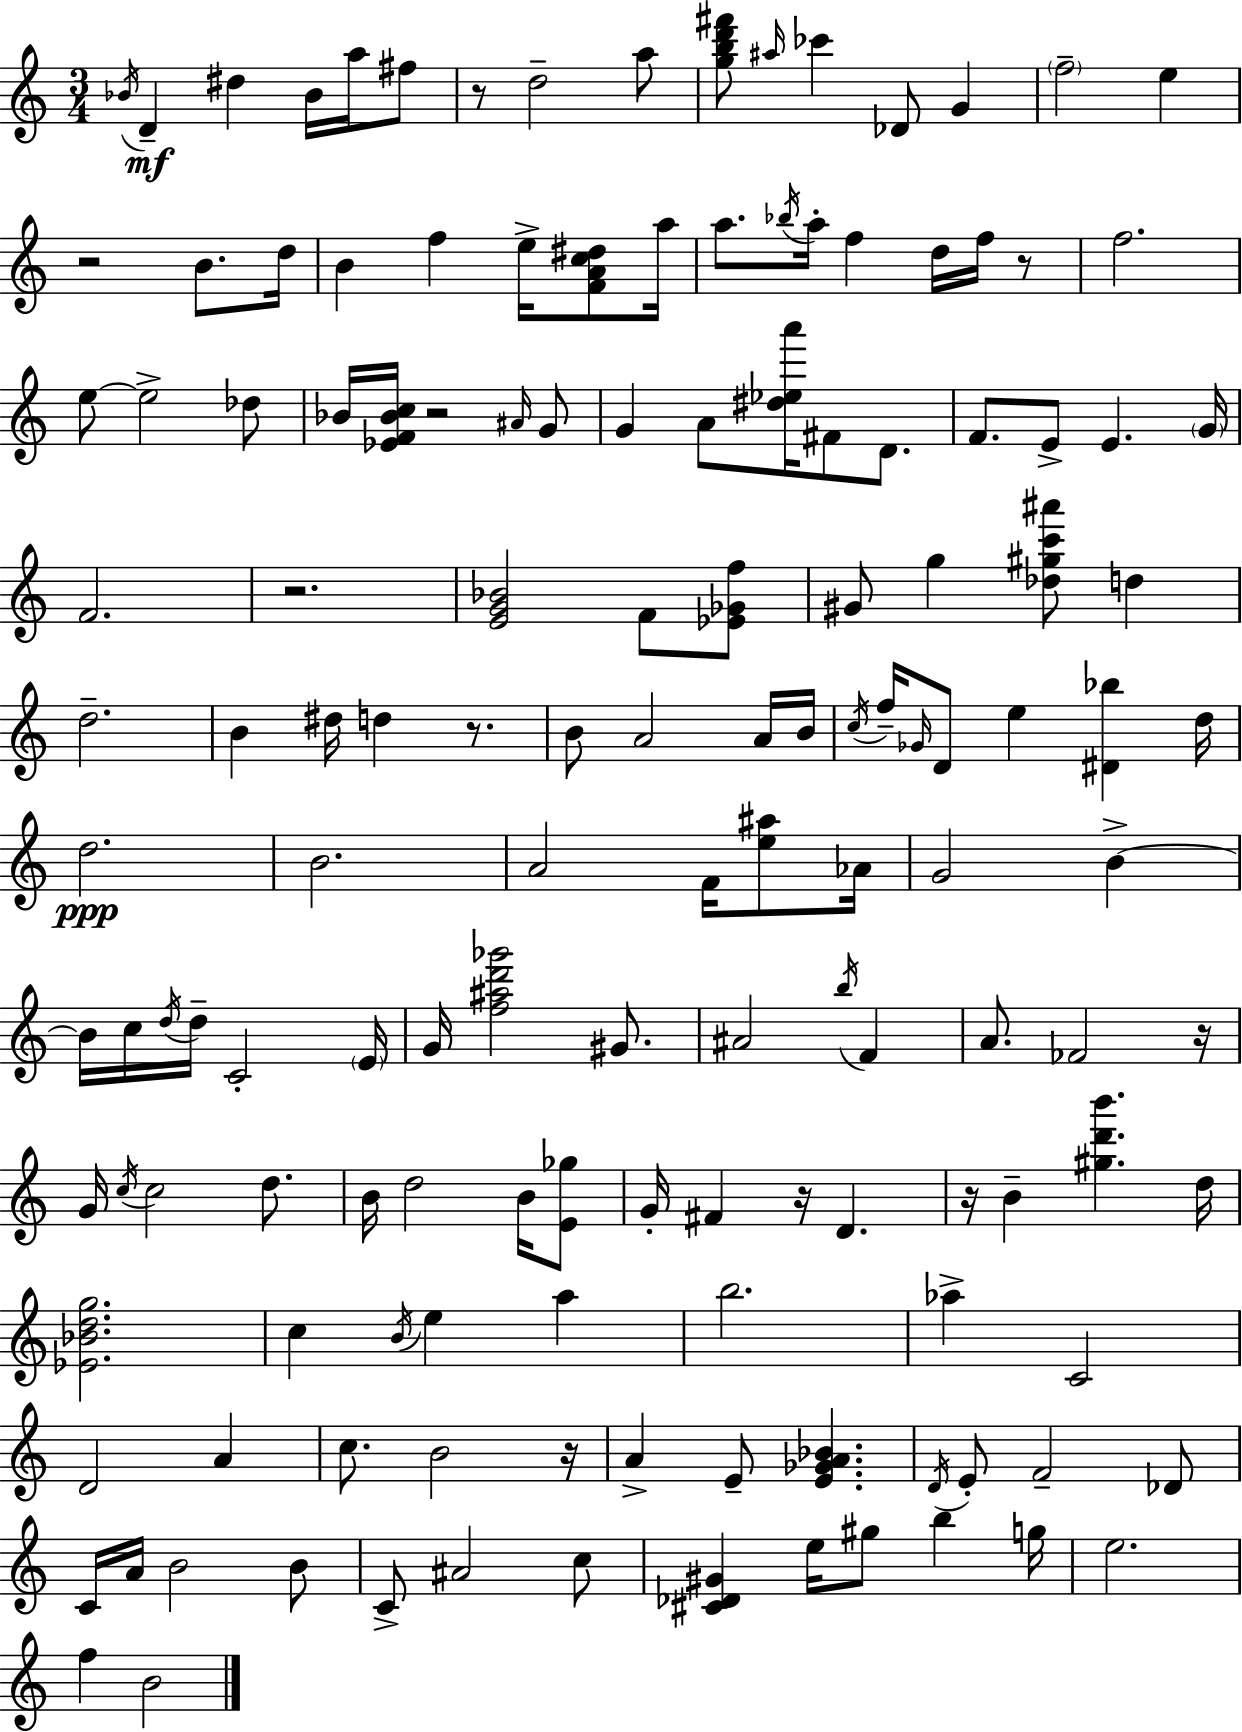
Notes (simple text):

{Bb4/s} D4/q D#5/q Bb4/s A5/s F#5/e R/e D5/h A5/e [G5,B5,D6,F#6]/e {A#5/s} Cb6/q Db4/e G4/q F5/h E5/q R/h B4/e. D5/s B4/q F5/q E5/s [F4,A4,C5,D#5]/e A5/s A5/e. {Bb5/s} A5/s F5/q D5/s F5/s R/e F5/h. E5/e E5/h Db5/e Bb4/s [Eb4,F4,Bb4,C5]/s R/h {A#4/s} G4/e G4/q A4/e [D#5,Eb5,A6]/s F#4/e D4/e. F4/e. E4/e E4/q. G4/s F4/h. R/h. [E4,G4,Bb4]/h F4/e [Eb4,Gb4,F5]/e G#4/e G5/q [Db5,G#5,C6,A#6]/e D5/q D5/h. B4/q D#5/s D5/q R/e. B4/e A4/h A4/s B4/s {C5/s} F5/s {Gb4/s} D4/e E5/q [D#4,Bb5]/q D5/s D5/h. B4/h. A4/h F4/s [E5,A#5]/e Ab4/s G4/h B4/q B4/s C5/s {D5/s} D5/s C4/h E4/s G4/s [F5,A#5,D6,Gb6]/h G#4/e. A#4/h {B5/s} F4/q A4/e. Fb4/h R/s G4/s {C5/s} C5/h D5/e. B4/s D5/h B4/s [E4,Gb5]/e G4/s F#4/q R/s D4/q. R/s B4/q [G#5,D6,B6]/q. D5/s [Eb4,Bb4,D5,G5]/h. C5/q {B4/s} E5/q A5/q B5/h. Ab5/q C4/h D4/h A4/q C5/e. B4/h R/s A4/q E4/e [E4,Gb4,A4,Bb4]/q. {D4/s} E4/e F4/h Db4/e C4/s A4/s B4/h B4/e C4/e A#4/h C5/e [C#4,Db4,G#4]/q E5/s G#5/e B5/q G5/s E5/h. F5/q B4/h